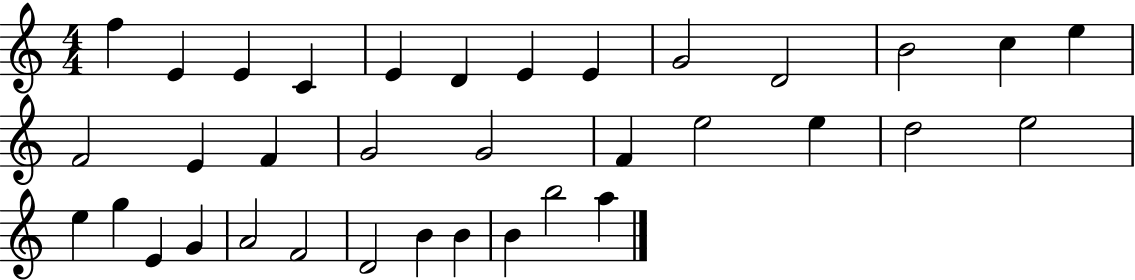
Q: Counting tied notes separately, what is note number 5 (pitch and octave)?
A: E4